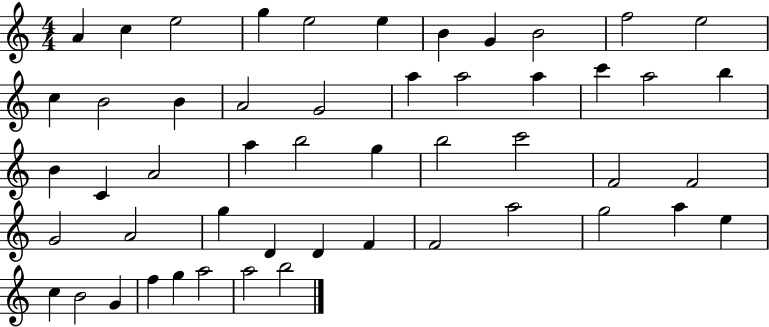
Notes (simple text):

A4/q C5/q E5/h G5/q E5/h E5/q B4/q G4/q B4/h F5/h E5/h C5/q B4/h B4/q A4/h G4/h A5/q A5/h A5/q C6/q A5/h B5/q B4/q C4/q A4/h A5/q B5/h G5/q B5/h C6/h F4/h F4/h G4/h A4/h G5/q D4/q D4/q F4/q F4/h A5/h G5/h A5/q E5/q C5/q B4/h G4/q F5/q G5/q A5/h A5/h B5/h